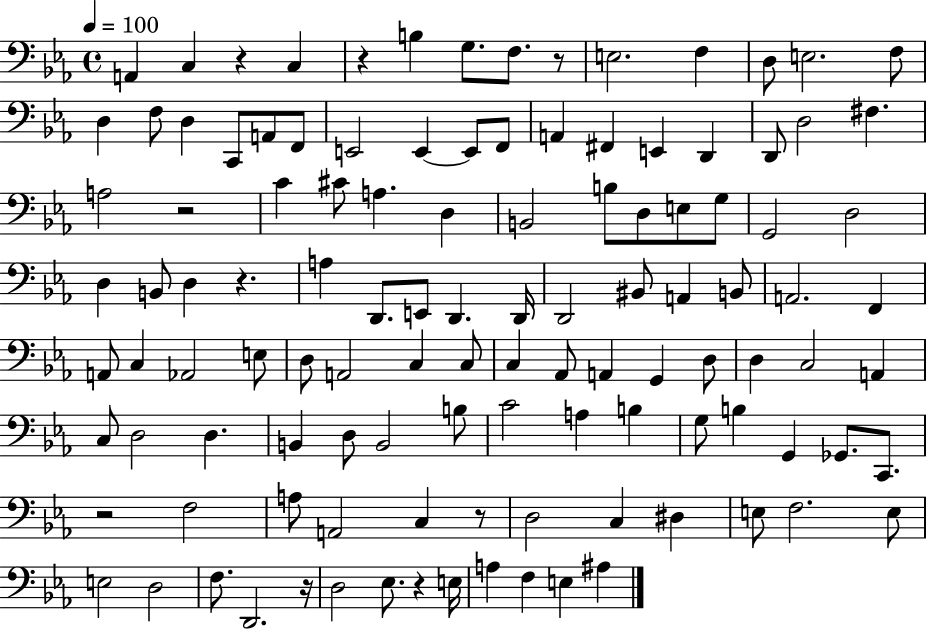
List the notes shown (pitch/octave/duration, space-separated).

A2/q C3/q R/q C3/q R/q B3/q G3/e. F3/e. R/e E3/h. F3/q D3/e E3/h. F3/e D3/q F3/e D3/q C2/e A2/e F2/e E2/h E2/q E2/e F2/e A2/q F#2/q E2/q D2/q D2/e D3/h F#3/q. A3/h R/h C4/q C#4/e A3/q. D3/q B2/h B3/e D3/e E3/e G3/e G2/h D3/h D3/q B2/e D3/q R/q. A3/q D2/e. E2/e D2/q. D2/s D2/h B#2/e A2/q B2/e A2/h. F2/q A2/e C3/q Ab2/h E3/e D3/e A2/h C3/q C3/e C3/q Ab2/e A2/q G2/q D3/e D3/q C3/h A2/q C3/e D3/h D3/q. B2/q D3/e B2/h B3/e C4/h A3/q B3/q G3/e B3/q G2/q Gb2/e. C2/e. R/h F3/h A3/e A2/h C3/q R/e D3/h C3/q D#3/q E3/e F3/h. E3/e E3/h D3/h F3/e. D2/h. R/s D3/h Eb3/e. R/q E3/s A3/q F3/q E3/q A#3/q